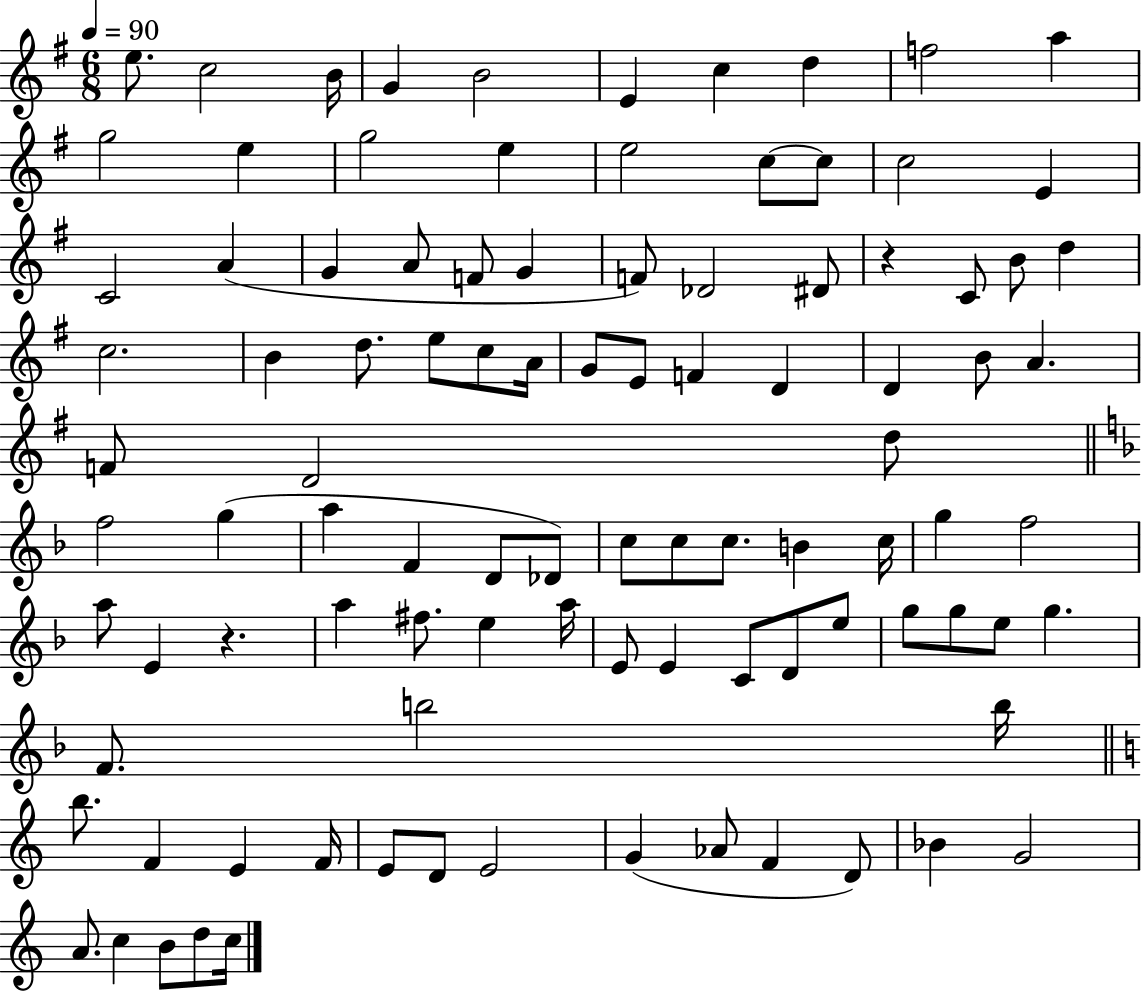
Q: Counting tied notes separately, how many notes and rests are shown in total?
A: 98